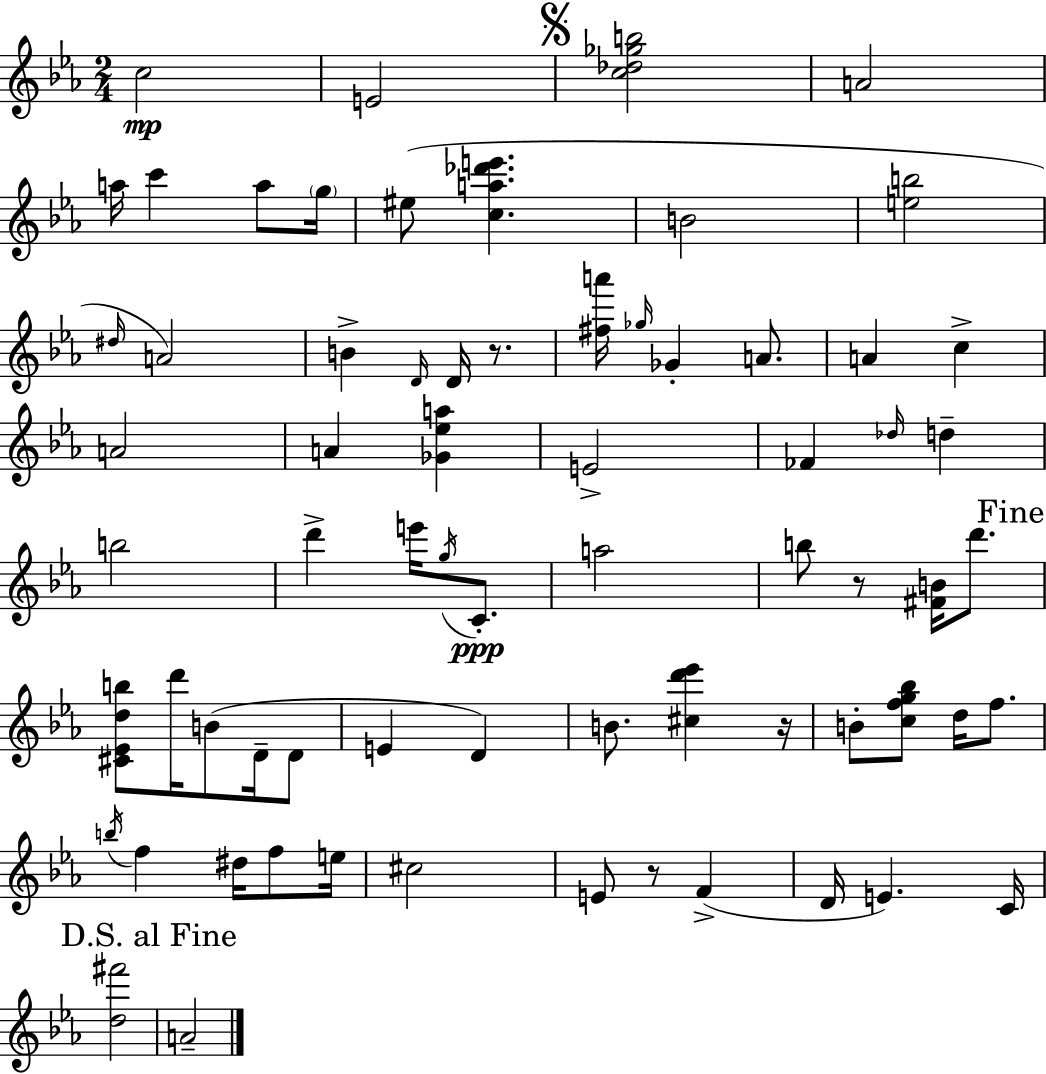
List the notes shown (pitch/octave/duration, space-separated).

C5/h E4/h [C5,Db5,Gb5,B5]/h A4/h A5/s C6/q A5/e G5/s E#5/e [C5,A5,Db6,E6]/q. B4/h [E5,B5]/h {D#5/s} A4/h B4/q {D4/s} D4/s R/e. [F#5,A6]/s {Gb5/s} Gb4/q A4/e. A4/q C5/q A4/h A4/q [Gb4,Eb5,A5]/q E4/h Fb4/q {Db5/s} D5/q B5/h D6/q E6/s {G5/s} C4/e. A5/h B5/e R/e [F#4,B4]/s D6/e. [C#4,Eb4,D5,B5]/e D6/s B4/e D4/s D4/e E4/q D4/q B4/e. [C#5,D6,Eb6]/q R/s B4/e [C5,F5,G5,Bb5]/e D5/s F5/e. {B5/s} F5/q D#5/s F5/e E5/s C#5/h E4/e R/e F4/q D4/s E4/q. C4/s [D5,F#6]/h A4/h